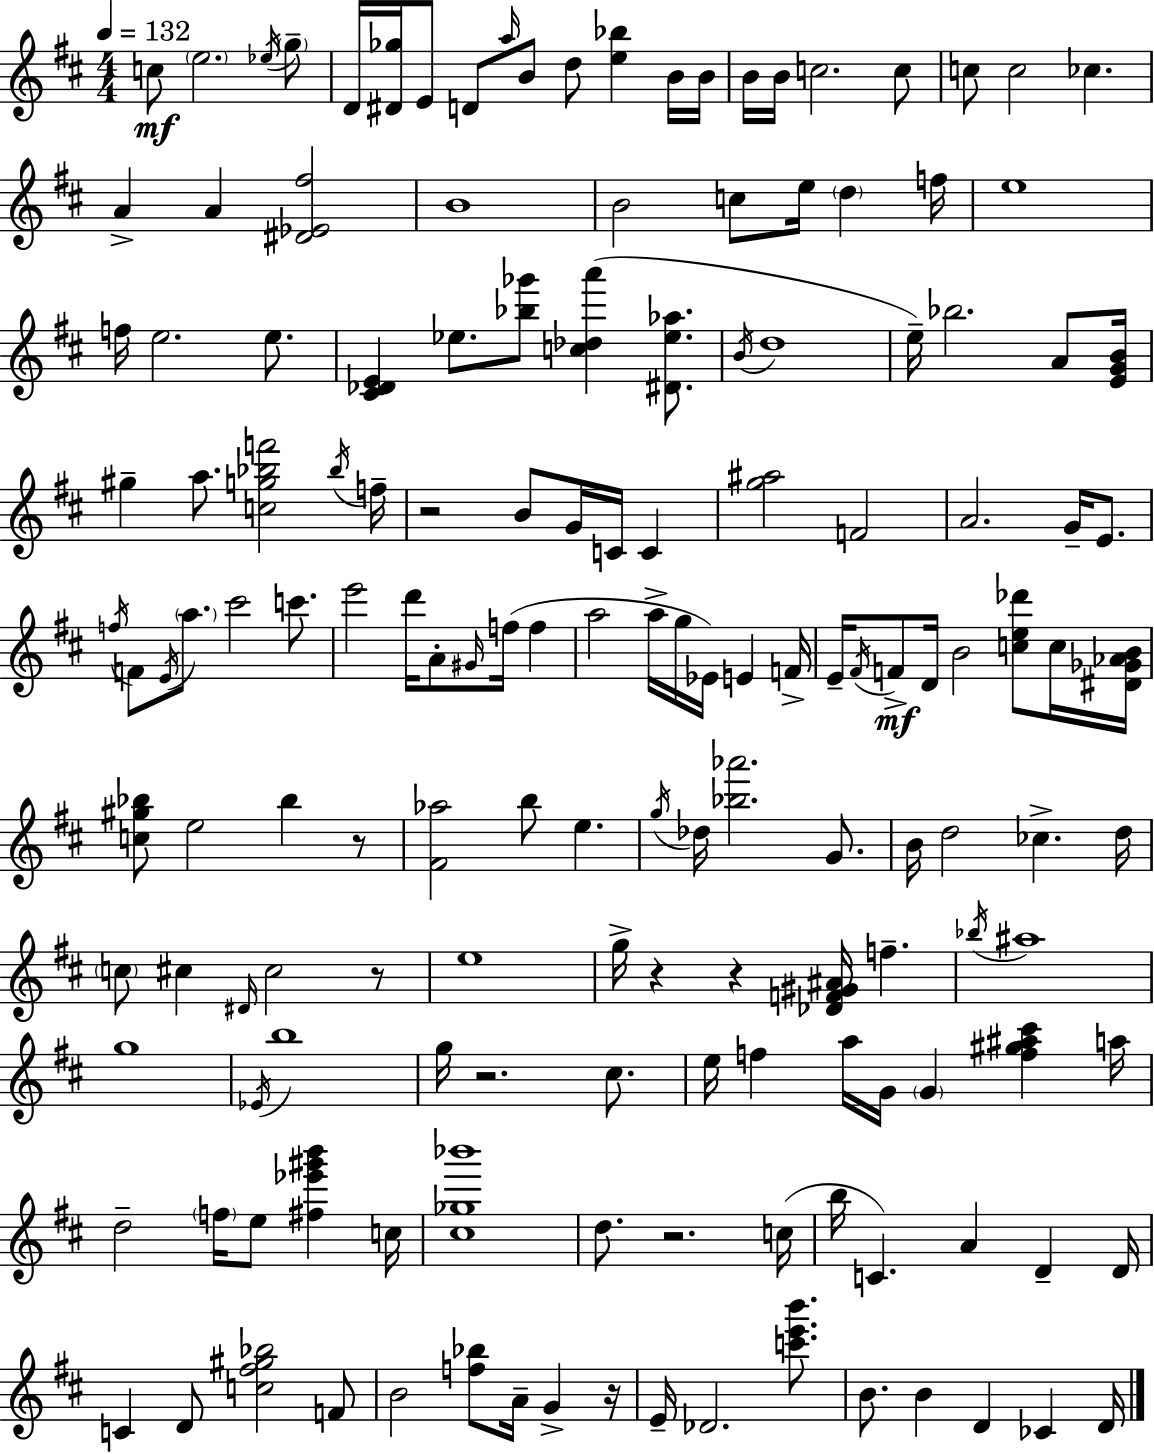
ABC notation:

X:1
T:
M:4/4
L:1/8
Q:1/4=132
K:D
!mf!=c e6 {/_e/2} !tenuto!g | D/2 [^D_g]/2 E =D {a/2} B =d [e_b]2 =B/2 =B/2 | B/2 B/2 =c6 =c | =c =c4 _c3 |
!accent!A2 A2 [^D_Ef]4 | B8 | B4 =c e/2 d2 =f/2 | e8 |
=f/2 e6 e3/2 | [C_DE]2 _e3/2 [_b_g'] ([=c_da']2 [^D_e_a]3/2 | {/B/2} d8 | !tenuto!e/2) _b6 A [EG=B]/2 |
!tenuto!^g2 a3/2 [=c=g_b=f']4 {/_b/2} !tenuto!=f/2 | z4 B G/2 =C/2 =C2 | [g^a]4 =F4 | A6 !tenuto!G/2 E3/2 |
{/=f/2} =F {/E/2} a3/2 c'4 =c'3/2 | e'4 d'/2 .A {^G/2} (=f/2 =f2 | a4 !accent!a/2 g/2 _E/2) =E2 !accent!=F/2 | !tenuto!E/2 {/F/2} !mf!!accent!=F D/2 B4 [=ce_d'] =c/2 [^D_G_AB]/2 |
[=c^g_b] e4 _b2 z | [F_a]4 b e3 | {/g/2} _d/2 [_b_a']6 G3/2 | B/2 d4 !accent!_c3 d/2 |
=c ^c2 {^D/2} ^c4 z | e8 | !accent!g/2 z2 z2 [_D=F^G^A]/2 !tenuto!=f3 | {/_b/2} ^a8 |
g8 | {/_E/2} b8 | g/2 z6 c3/2 | e/2 =f2 a/2 G/2 G2 [=f^g^ac']2 =a/2 |
!tenuto!d4 =f/2 e [^f_e'^g'b']2 =c/2 | [c_g_b']8 | d3/2 z6 (=c/2 | b/2 =C3) A2 !tenuto!D2 D/2 |
=C2 D [=cf^g_b]4 =F | B4 [=f_b] !tenuto!A/2 !accent!G2 z/2 | !tenuto!E/2 _D6 [=c'e'b']3/2 | B3/2 B2 D2 _C2 D/2 |]